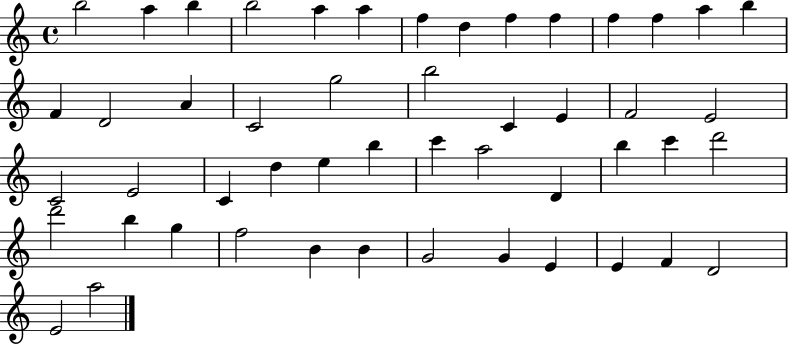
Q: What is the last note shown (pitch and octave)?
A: A5